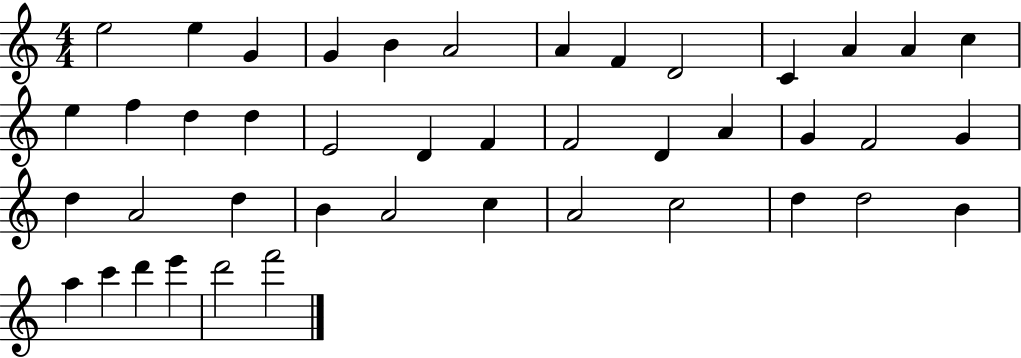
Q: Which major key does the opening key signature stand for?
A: C major